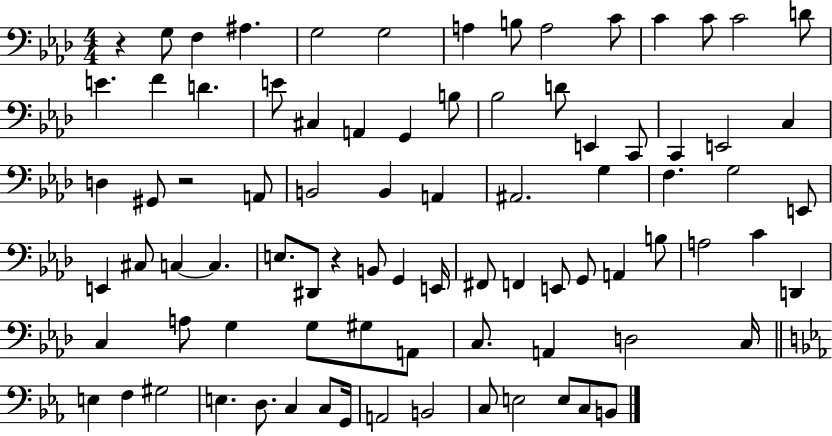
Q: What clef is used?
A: bass